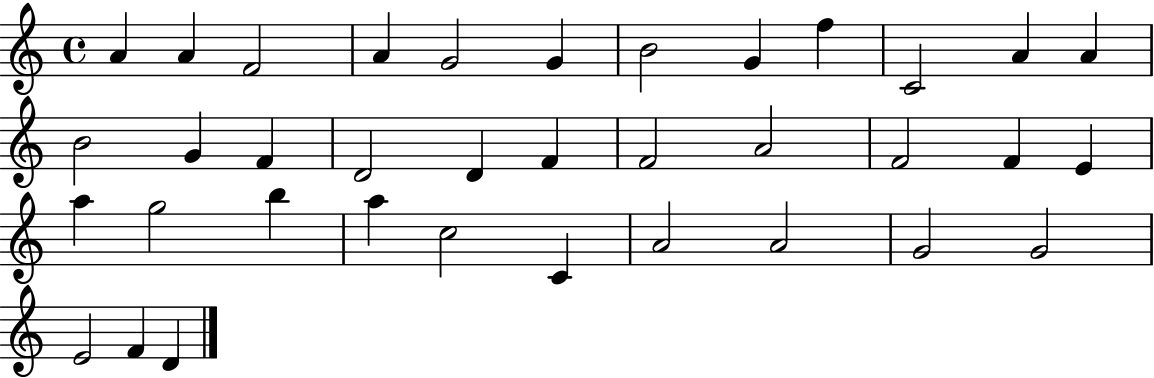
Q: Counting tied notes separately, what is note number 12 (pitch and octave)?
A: A4